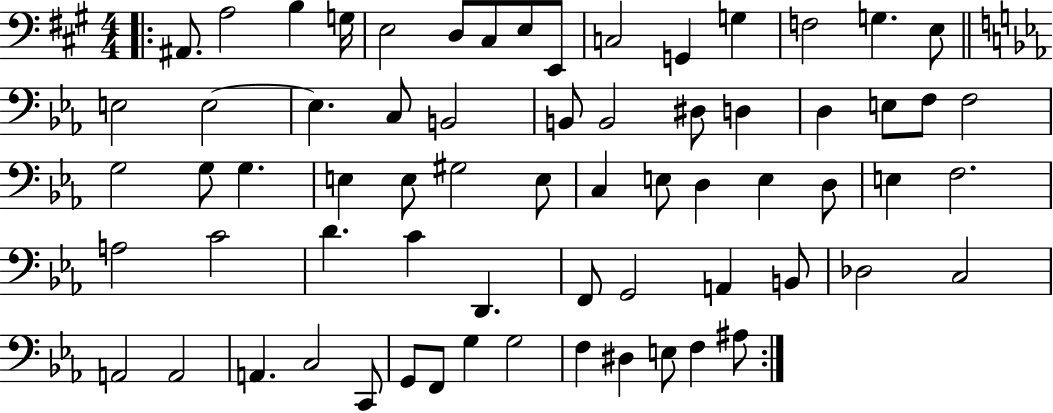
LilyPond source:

{
  \clef bass
  \numericTimeSignature
  \time 4/4
  \key a \major
  \repeat volta 2 { \bar ".|:" ais,8. a2 b4 g16 | e2 d8 cis8 e8 e,8 | c2 g,4 g4 | f2 g4. e8 | \break \bar "||" \break \key c \minor e2 e2~ | e4. c8 b,2 | b,8 b,2 dis8 d4 | d4 e8 f8 f2 | \break g2 g8 g4. | e4 e8 gis2 e8 | c4 e8 d4 e4 d8 | e4 f2. | \break a2 c'2 | d'4. c'4 d,4. | f,8 g,2 a,4 b,8 | des2 c2 | \break a,2 a,2 | a,4. c2 c,8 | g,8 f,8 g4 g2 | f4 dis4 e8 f4 ais8 | \break }
}